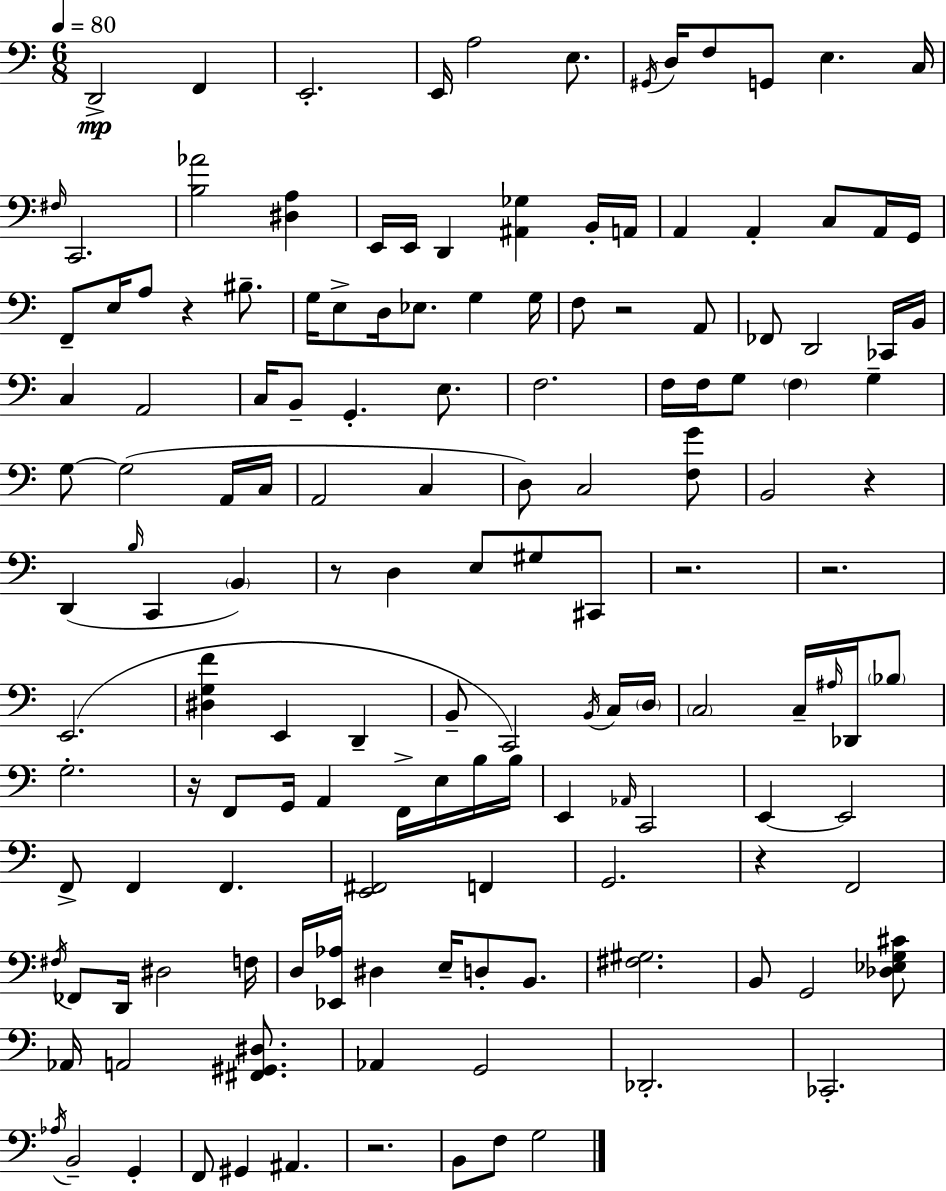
D2/h F2/q E2/h. E2/s A3/h E3/e. {G#2/s} D3/s F3/e G2/e E3/q. C3/s {F#3/s} C2/h. [B3,Ab4]/h [D#3,A3]/q E2/s E2/s D2/q [A#2,Gb3]/q B2/s A2/s A2/q A2/q C3/e A2/s G2/s F2/e E3/s A3/e R/q B#3/e. G3/s E3/e D3/s Eb3/e. G3/q G3/s F3/e R/h A2/e Fb2/e D2/h Cb2/s B2/s C3/q A2/h C3/s B2/e G2/q. E3/e. F3/h. F3/s F3/s G3/e F3/q G3/q G3/e G3/h A2/s C3/s A2/h C3/q D3/e C3/h [F3,G4]/e B2/h R/q D2/q {B3/s} C2/q B2/q R/e D3/q E3/e G#3/e C#2/e R/h. R/h. E2/h. [D#3,G3,F4]/q E2/q D2/q B2/e C2/h {B2/s} C3/s D3/s C3/h C3/s {A#3/s} Db2/s Bb3/e G3/h. R/s F2/e G2/s A2/q F2/s E3/s B3/s B3/s E2/q {Ab2/s} C2/h E2/q E2/h F2/e F2/q F2/q. [E2,F#2]/h F2/q G2/h. R/q F2/h {F#3/s} Fb2/e D2/s D#3/h F3/s D3/s [Eb2,Ab3]/s D#3/q E3/s D3/e B2/e. [F#3,G#3]/h. B2/e G2/h [Db3,Eb3,G3,C#4]/e Ab2/s A2/h [F#2,G#2,D#3]/e. Ab2/q G2/h Db2/h. Cb2/h. {Ab3/s} B2/h G2/q F2/e G#2/q A#2/q. R/h. B2/e F3/e G3/h